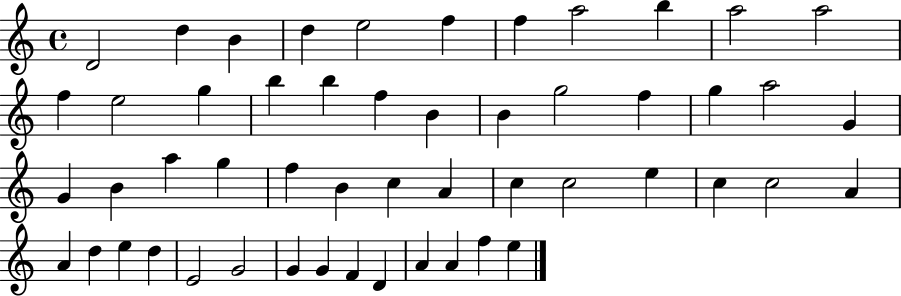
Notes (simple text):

D4/h D5/q B4/q D5/q E5/h F5/q F5/q A5/h B5/q A5/h A5/h F5/q E5/h G5/q B5/q B5/q F5/q B4/q B4/q G5/h F5/q G5/q A5/h G4/q G4/q B4/q A5/q G5/q F5/q B4/q C5/q A4/q C5/q C5/h E5/q C5/q C5/h A4/q A4/q D5/q E5/q D5/q E4/h G4/h G4/q G4/q F4/q D4/q A4/q A4/q F5/q E5/q